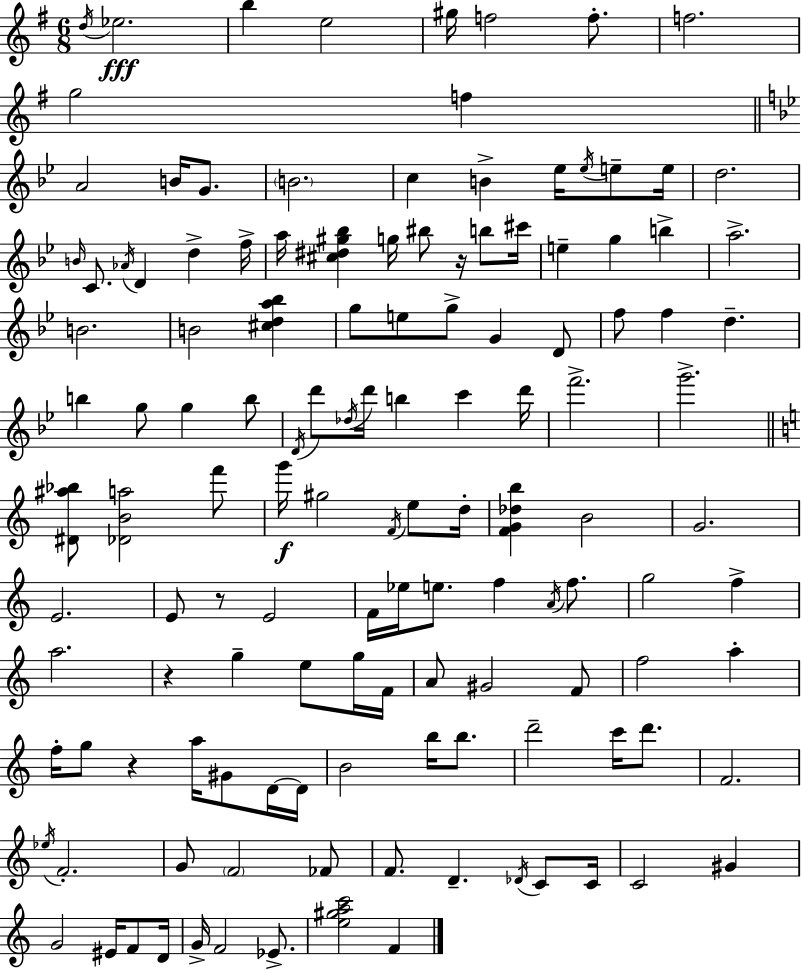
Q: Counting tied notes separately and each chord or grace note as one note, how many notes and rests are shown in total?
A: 131